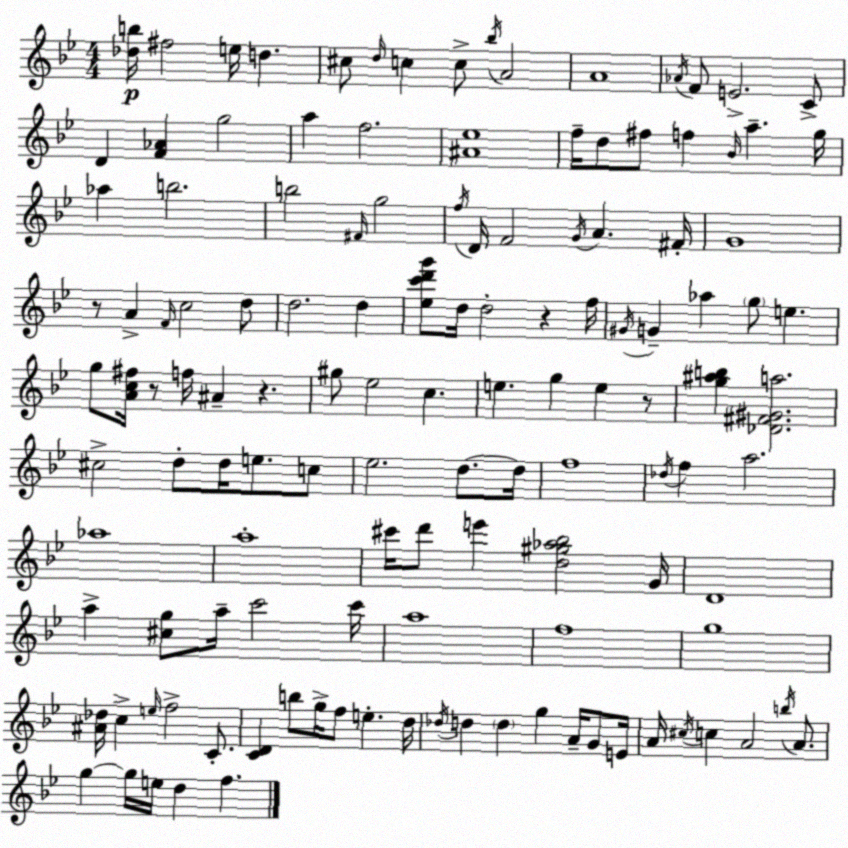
X:1
T:
M:4/4
L:1/8
K:Gm
!p![_d=b]/2 ^f4 =e/2 =d3 | ^c {d/2} =c2 !accent!=c {/b/2} A4 | A8 | {/_A/2} F !accent!=E6 !accent!C |
D2 [F_A]2 g4 | a2 f6 | [^Ae]8 | !tenuto!f/2 d ^f =f2 {B/2} !tenuto!a3 g/2 |
_a2 =b6 | =b4 {^F/2} g4 | {/f/2} D/2 F4 {/G/2} A3 .^F/2 | G8 |
z !accent!A2 {F/2} c4 d | d6 d2 | [ec'd'g'] d/2 .d4 z2 f/2 | {/^G/2} !tenuto!=G2 _a2 =g =e3 |
g [Ac^f]/2 z =f/2 !tenuto!^A2 z3 | ^g e4 c3 | =e3 g2 =e2 z | [g^a=b]2 [_D^F^G=a]6 |
!accent!^c4 .d d/2 =e3/2 =c | e6 d3/2- d/2 | f8 | {/_d/2} f2 a6 |
_a8 | .a8 | ^c'/2 d' =e'2 [d^g_ab]4 =G/2 | D8 |
!accent!a2 [^cg] !tenuto!a/2 =c'4 =c'/2 | a8 | f8 | g8 |
[^A_d]/2 !accent!c2 {=e/2} !accent!f4 .C3/2 | [CD]2 =b !accent!g/2 f .=e3 d/2 | {/_d/2} =d2 =d2 g2 !tenuto!A/2 G =E/2 | A/2 {/^c/2} =c2 A4 {/=b/2} A3/2 |
g2- g/2 =e/2 d2 f3 |]